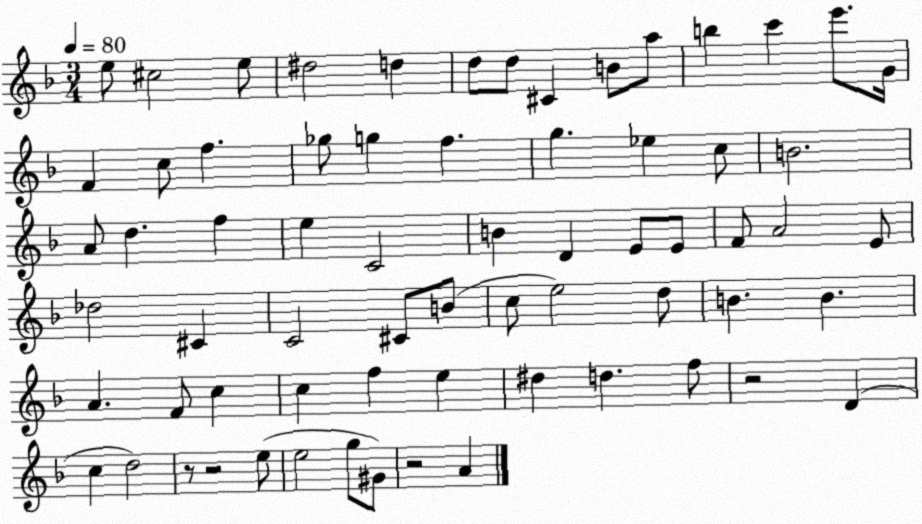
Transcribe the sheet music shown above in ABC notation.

X:1
T:
M:3/4
L:1/8
Q:1/4=80
K:F
e ^c4 e | ^d4 =d2 | d d ^C2 =B a | =b2 c'2 e'3/2 G/2 |
F2 c f3 | _g =g2 f3 | g3 _e2 c | =B6 |
A d3 f2 | e2 C4 | =B2 D2 E E | F A4 E |
_d4 ^C2 | C4 ^C (=B | c e4) d | =B3 =B3 |
A3 F c2 | c2 f2 e2 | ^d2 =d3 f | z4 (D2 |
c2 d4) | z z4 (e | e4 g ^G) | z4 A2 |]